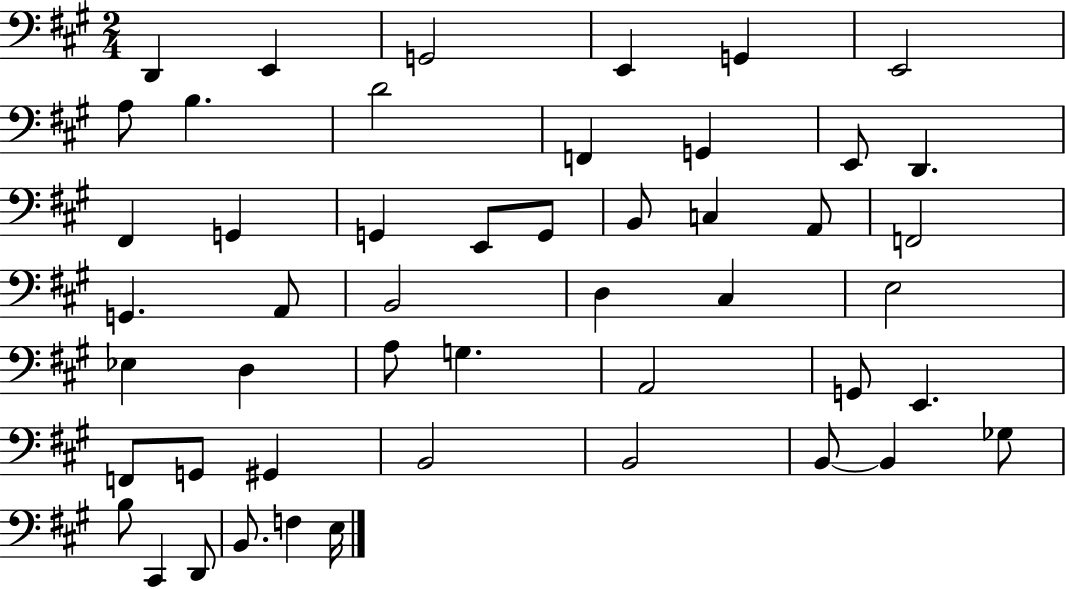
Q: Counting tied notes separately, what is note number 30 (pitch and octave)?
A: D3